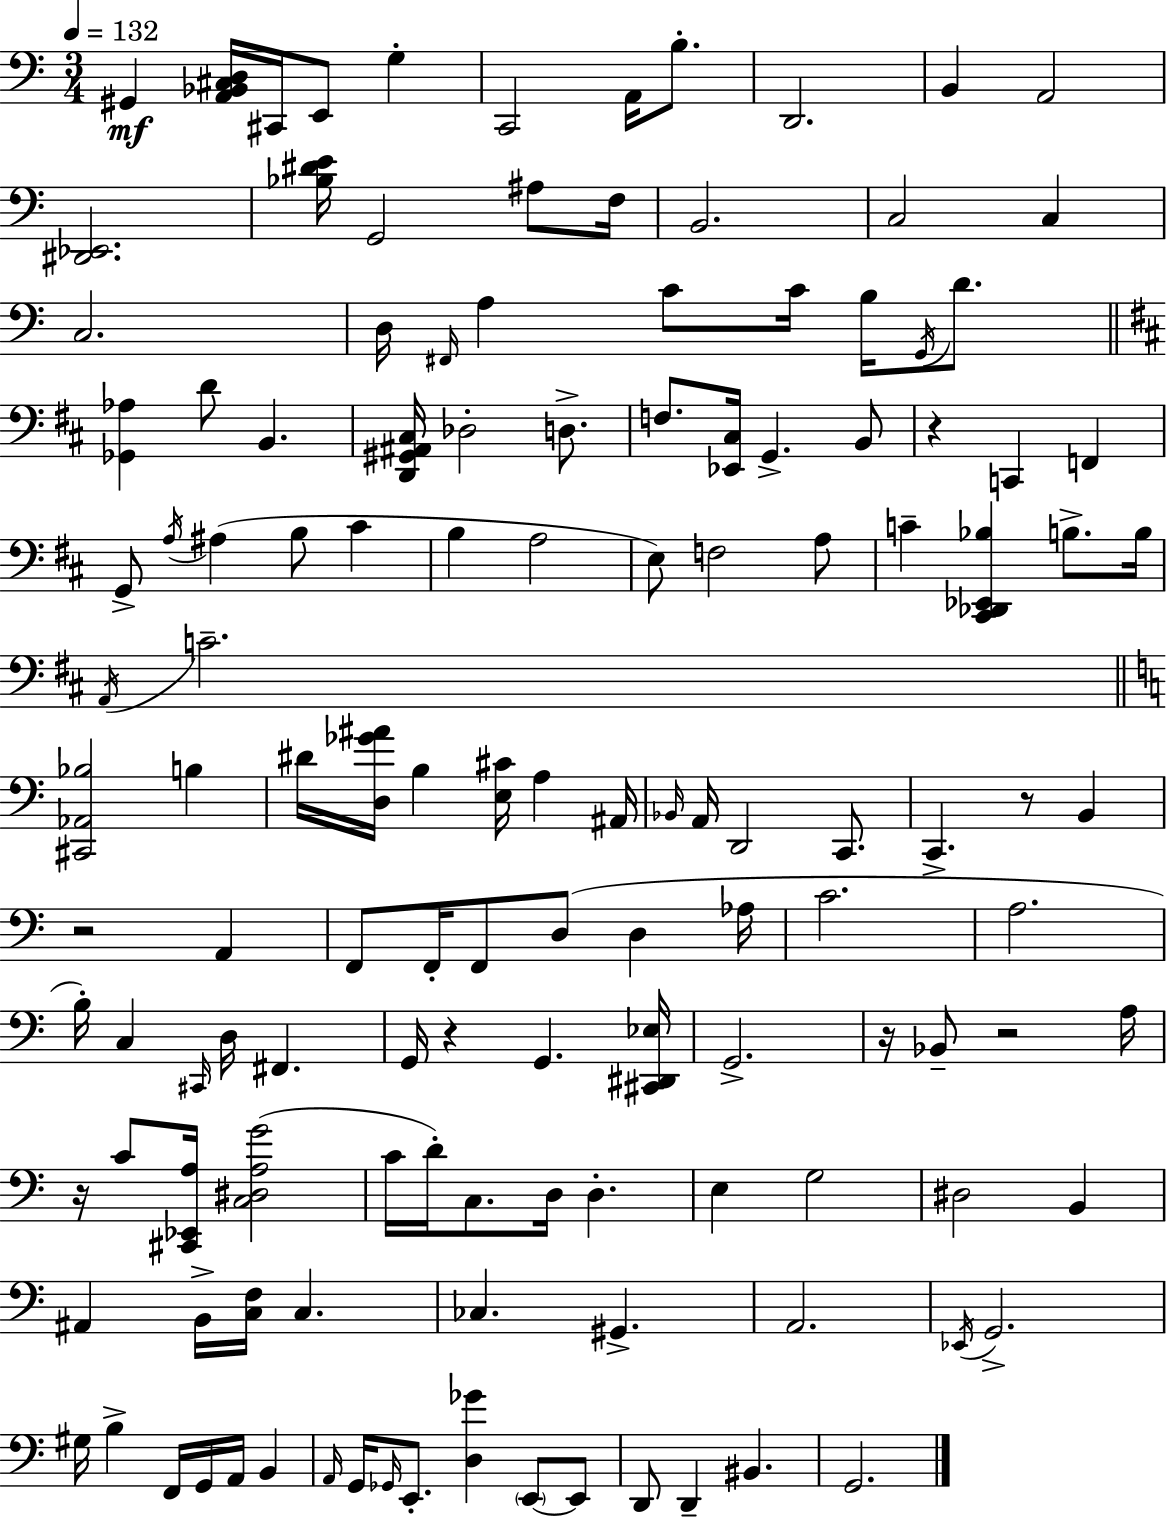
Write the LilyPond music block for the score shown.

{
  \clef bass
  \numericTimeSignature
  \time 3/4
  \key a \minor
  \tempo 4 = 132
  gis,4\mf <a, bes, cis d>16 cis,16 e,8 g4-. | c,2 a,16 b8.-. | d,2. | b,4 a,2 | \break <dis, ees,>2. | <bes dis' e'>16 g,2 ais8 f16 | b,2. | c2 c4 | \break c2. | d16 \grace { fis,16 } a4 c'8 c'16 b16 \acciaccatura { g,16 } d'8. | \bar "||" \break \key d \major <ges, aes>4 d'8 b,4. | <d, gis, ais, cis>16 des2-. d8.-> | f8. <ees, cis>16 g,4.-> b,8 | r4 c,4 f,4 | \break g,8-> \acciaccatura { a16 } ais4( b8 cis'4 | b4 a2 | e8) f2 a8 | c'4-- <cis, des, ees, bes>4 b8.-> b16 | \break \acciaccatura { a,16 } c'2.-- | \bar "||" \break \key c \major <cis, aes, bes>2 b4 | dis'16 <d ges' ais'>16 b4 <e cis'>16 a4 ais,16 | \grace { bes,16 } a,16 d,2 c,8. | c,4.-> r8 b,4 | \break r2 a,4 | f,8 f,16-. f,8 d8( d4 aes16 | c'2. | a2. | \break b16-.) c4 \grace { cis,16 } d16 fis,4. | g,16 r4 g,4. <cis, dis, ees>16 | g,2.-> | r16 bes,8-- r2 a16 | \break r16 c'8 <cis, ees, a>16 <c dis a g'>2( | c'16 d'16-.) c8. d16 d4.-. | e4 g2 | dis2 b,4 | \break ais,4 b,16-> <c f>16 c4. | ces4. gis,4.-> | a,2. | \acciaccatura { ees,16 } g,2.-> | \break gis16 b4-> f,16 g,16 a,16 b,4 | \grace { a,16 } g,16 \grace { ges,16 } e,8.-. <d ges'>4 \parenthesize e,8~ e,8 | d,8 d,4-- bis,4. | g,2. | \break \bar "|."
}